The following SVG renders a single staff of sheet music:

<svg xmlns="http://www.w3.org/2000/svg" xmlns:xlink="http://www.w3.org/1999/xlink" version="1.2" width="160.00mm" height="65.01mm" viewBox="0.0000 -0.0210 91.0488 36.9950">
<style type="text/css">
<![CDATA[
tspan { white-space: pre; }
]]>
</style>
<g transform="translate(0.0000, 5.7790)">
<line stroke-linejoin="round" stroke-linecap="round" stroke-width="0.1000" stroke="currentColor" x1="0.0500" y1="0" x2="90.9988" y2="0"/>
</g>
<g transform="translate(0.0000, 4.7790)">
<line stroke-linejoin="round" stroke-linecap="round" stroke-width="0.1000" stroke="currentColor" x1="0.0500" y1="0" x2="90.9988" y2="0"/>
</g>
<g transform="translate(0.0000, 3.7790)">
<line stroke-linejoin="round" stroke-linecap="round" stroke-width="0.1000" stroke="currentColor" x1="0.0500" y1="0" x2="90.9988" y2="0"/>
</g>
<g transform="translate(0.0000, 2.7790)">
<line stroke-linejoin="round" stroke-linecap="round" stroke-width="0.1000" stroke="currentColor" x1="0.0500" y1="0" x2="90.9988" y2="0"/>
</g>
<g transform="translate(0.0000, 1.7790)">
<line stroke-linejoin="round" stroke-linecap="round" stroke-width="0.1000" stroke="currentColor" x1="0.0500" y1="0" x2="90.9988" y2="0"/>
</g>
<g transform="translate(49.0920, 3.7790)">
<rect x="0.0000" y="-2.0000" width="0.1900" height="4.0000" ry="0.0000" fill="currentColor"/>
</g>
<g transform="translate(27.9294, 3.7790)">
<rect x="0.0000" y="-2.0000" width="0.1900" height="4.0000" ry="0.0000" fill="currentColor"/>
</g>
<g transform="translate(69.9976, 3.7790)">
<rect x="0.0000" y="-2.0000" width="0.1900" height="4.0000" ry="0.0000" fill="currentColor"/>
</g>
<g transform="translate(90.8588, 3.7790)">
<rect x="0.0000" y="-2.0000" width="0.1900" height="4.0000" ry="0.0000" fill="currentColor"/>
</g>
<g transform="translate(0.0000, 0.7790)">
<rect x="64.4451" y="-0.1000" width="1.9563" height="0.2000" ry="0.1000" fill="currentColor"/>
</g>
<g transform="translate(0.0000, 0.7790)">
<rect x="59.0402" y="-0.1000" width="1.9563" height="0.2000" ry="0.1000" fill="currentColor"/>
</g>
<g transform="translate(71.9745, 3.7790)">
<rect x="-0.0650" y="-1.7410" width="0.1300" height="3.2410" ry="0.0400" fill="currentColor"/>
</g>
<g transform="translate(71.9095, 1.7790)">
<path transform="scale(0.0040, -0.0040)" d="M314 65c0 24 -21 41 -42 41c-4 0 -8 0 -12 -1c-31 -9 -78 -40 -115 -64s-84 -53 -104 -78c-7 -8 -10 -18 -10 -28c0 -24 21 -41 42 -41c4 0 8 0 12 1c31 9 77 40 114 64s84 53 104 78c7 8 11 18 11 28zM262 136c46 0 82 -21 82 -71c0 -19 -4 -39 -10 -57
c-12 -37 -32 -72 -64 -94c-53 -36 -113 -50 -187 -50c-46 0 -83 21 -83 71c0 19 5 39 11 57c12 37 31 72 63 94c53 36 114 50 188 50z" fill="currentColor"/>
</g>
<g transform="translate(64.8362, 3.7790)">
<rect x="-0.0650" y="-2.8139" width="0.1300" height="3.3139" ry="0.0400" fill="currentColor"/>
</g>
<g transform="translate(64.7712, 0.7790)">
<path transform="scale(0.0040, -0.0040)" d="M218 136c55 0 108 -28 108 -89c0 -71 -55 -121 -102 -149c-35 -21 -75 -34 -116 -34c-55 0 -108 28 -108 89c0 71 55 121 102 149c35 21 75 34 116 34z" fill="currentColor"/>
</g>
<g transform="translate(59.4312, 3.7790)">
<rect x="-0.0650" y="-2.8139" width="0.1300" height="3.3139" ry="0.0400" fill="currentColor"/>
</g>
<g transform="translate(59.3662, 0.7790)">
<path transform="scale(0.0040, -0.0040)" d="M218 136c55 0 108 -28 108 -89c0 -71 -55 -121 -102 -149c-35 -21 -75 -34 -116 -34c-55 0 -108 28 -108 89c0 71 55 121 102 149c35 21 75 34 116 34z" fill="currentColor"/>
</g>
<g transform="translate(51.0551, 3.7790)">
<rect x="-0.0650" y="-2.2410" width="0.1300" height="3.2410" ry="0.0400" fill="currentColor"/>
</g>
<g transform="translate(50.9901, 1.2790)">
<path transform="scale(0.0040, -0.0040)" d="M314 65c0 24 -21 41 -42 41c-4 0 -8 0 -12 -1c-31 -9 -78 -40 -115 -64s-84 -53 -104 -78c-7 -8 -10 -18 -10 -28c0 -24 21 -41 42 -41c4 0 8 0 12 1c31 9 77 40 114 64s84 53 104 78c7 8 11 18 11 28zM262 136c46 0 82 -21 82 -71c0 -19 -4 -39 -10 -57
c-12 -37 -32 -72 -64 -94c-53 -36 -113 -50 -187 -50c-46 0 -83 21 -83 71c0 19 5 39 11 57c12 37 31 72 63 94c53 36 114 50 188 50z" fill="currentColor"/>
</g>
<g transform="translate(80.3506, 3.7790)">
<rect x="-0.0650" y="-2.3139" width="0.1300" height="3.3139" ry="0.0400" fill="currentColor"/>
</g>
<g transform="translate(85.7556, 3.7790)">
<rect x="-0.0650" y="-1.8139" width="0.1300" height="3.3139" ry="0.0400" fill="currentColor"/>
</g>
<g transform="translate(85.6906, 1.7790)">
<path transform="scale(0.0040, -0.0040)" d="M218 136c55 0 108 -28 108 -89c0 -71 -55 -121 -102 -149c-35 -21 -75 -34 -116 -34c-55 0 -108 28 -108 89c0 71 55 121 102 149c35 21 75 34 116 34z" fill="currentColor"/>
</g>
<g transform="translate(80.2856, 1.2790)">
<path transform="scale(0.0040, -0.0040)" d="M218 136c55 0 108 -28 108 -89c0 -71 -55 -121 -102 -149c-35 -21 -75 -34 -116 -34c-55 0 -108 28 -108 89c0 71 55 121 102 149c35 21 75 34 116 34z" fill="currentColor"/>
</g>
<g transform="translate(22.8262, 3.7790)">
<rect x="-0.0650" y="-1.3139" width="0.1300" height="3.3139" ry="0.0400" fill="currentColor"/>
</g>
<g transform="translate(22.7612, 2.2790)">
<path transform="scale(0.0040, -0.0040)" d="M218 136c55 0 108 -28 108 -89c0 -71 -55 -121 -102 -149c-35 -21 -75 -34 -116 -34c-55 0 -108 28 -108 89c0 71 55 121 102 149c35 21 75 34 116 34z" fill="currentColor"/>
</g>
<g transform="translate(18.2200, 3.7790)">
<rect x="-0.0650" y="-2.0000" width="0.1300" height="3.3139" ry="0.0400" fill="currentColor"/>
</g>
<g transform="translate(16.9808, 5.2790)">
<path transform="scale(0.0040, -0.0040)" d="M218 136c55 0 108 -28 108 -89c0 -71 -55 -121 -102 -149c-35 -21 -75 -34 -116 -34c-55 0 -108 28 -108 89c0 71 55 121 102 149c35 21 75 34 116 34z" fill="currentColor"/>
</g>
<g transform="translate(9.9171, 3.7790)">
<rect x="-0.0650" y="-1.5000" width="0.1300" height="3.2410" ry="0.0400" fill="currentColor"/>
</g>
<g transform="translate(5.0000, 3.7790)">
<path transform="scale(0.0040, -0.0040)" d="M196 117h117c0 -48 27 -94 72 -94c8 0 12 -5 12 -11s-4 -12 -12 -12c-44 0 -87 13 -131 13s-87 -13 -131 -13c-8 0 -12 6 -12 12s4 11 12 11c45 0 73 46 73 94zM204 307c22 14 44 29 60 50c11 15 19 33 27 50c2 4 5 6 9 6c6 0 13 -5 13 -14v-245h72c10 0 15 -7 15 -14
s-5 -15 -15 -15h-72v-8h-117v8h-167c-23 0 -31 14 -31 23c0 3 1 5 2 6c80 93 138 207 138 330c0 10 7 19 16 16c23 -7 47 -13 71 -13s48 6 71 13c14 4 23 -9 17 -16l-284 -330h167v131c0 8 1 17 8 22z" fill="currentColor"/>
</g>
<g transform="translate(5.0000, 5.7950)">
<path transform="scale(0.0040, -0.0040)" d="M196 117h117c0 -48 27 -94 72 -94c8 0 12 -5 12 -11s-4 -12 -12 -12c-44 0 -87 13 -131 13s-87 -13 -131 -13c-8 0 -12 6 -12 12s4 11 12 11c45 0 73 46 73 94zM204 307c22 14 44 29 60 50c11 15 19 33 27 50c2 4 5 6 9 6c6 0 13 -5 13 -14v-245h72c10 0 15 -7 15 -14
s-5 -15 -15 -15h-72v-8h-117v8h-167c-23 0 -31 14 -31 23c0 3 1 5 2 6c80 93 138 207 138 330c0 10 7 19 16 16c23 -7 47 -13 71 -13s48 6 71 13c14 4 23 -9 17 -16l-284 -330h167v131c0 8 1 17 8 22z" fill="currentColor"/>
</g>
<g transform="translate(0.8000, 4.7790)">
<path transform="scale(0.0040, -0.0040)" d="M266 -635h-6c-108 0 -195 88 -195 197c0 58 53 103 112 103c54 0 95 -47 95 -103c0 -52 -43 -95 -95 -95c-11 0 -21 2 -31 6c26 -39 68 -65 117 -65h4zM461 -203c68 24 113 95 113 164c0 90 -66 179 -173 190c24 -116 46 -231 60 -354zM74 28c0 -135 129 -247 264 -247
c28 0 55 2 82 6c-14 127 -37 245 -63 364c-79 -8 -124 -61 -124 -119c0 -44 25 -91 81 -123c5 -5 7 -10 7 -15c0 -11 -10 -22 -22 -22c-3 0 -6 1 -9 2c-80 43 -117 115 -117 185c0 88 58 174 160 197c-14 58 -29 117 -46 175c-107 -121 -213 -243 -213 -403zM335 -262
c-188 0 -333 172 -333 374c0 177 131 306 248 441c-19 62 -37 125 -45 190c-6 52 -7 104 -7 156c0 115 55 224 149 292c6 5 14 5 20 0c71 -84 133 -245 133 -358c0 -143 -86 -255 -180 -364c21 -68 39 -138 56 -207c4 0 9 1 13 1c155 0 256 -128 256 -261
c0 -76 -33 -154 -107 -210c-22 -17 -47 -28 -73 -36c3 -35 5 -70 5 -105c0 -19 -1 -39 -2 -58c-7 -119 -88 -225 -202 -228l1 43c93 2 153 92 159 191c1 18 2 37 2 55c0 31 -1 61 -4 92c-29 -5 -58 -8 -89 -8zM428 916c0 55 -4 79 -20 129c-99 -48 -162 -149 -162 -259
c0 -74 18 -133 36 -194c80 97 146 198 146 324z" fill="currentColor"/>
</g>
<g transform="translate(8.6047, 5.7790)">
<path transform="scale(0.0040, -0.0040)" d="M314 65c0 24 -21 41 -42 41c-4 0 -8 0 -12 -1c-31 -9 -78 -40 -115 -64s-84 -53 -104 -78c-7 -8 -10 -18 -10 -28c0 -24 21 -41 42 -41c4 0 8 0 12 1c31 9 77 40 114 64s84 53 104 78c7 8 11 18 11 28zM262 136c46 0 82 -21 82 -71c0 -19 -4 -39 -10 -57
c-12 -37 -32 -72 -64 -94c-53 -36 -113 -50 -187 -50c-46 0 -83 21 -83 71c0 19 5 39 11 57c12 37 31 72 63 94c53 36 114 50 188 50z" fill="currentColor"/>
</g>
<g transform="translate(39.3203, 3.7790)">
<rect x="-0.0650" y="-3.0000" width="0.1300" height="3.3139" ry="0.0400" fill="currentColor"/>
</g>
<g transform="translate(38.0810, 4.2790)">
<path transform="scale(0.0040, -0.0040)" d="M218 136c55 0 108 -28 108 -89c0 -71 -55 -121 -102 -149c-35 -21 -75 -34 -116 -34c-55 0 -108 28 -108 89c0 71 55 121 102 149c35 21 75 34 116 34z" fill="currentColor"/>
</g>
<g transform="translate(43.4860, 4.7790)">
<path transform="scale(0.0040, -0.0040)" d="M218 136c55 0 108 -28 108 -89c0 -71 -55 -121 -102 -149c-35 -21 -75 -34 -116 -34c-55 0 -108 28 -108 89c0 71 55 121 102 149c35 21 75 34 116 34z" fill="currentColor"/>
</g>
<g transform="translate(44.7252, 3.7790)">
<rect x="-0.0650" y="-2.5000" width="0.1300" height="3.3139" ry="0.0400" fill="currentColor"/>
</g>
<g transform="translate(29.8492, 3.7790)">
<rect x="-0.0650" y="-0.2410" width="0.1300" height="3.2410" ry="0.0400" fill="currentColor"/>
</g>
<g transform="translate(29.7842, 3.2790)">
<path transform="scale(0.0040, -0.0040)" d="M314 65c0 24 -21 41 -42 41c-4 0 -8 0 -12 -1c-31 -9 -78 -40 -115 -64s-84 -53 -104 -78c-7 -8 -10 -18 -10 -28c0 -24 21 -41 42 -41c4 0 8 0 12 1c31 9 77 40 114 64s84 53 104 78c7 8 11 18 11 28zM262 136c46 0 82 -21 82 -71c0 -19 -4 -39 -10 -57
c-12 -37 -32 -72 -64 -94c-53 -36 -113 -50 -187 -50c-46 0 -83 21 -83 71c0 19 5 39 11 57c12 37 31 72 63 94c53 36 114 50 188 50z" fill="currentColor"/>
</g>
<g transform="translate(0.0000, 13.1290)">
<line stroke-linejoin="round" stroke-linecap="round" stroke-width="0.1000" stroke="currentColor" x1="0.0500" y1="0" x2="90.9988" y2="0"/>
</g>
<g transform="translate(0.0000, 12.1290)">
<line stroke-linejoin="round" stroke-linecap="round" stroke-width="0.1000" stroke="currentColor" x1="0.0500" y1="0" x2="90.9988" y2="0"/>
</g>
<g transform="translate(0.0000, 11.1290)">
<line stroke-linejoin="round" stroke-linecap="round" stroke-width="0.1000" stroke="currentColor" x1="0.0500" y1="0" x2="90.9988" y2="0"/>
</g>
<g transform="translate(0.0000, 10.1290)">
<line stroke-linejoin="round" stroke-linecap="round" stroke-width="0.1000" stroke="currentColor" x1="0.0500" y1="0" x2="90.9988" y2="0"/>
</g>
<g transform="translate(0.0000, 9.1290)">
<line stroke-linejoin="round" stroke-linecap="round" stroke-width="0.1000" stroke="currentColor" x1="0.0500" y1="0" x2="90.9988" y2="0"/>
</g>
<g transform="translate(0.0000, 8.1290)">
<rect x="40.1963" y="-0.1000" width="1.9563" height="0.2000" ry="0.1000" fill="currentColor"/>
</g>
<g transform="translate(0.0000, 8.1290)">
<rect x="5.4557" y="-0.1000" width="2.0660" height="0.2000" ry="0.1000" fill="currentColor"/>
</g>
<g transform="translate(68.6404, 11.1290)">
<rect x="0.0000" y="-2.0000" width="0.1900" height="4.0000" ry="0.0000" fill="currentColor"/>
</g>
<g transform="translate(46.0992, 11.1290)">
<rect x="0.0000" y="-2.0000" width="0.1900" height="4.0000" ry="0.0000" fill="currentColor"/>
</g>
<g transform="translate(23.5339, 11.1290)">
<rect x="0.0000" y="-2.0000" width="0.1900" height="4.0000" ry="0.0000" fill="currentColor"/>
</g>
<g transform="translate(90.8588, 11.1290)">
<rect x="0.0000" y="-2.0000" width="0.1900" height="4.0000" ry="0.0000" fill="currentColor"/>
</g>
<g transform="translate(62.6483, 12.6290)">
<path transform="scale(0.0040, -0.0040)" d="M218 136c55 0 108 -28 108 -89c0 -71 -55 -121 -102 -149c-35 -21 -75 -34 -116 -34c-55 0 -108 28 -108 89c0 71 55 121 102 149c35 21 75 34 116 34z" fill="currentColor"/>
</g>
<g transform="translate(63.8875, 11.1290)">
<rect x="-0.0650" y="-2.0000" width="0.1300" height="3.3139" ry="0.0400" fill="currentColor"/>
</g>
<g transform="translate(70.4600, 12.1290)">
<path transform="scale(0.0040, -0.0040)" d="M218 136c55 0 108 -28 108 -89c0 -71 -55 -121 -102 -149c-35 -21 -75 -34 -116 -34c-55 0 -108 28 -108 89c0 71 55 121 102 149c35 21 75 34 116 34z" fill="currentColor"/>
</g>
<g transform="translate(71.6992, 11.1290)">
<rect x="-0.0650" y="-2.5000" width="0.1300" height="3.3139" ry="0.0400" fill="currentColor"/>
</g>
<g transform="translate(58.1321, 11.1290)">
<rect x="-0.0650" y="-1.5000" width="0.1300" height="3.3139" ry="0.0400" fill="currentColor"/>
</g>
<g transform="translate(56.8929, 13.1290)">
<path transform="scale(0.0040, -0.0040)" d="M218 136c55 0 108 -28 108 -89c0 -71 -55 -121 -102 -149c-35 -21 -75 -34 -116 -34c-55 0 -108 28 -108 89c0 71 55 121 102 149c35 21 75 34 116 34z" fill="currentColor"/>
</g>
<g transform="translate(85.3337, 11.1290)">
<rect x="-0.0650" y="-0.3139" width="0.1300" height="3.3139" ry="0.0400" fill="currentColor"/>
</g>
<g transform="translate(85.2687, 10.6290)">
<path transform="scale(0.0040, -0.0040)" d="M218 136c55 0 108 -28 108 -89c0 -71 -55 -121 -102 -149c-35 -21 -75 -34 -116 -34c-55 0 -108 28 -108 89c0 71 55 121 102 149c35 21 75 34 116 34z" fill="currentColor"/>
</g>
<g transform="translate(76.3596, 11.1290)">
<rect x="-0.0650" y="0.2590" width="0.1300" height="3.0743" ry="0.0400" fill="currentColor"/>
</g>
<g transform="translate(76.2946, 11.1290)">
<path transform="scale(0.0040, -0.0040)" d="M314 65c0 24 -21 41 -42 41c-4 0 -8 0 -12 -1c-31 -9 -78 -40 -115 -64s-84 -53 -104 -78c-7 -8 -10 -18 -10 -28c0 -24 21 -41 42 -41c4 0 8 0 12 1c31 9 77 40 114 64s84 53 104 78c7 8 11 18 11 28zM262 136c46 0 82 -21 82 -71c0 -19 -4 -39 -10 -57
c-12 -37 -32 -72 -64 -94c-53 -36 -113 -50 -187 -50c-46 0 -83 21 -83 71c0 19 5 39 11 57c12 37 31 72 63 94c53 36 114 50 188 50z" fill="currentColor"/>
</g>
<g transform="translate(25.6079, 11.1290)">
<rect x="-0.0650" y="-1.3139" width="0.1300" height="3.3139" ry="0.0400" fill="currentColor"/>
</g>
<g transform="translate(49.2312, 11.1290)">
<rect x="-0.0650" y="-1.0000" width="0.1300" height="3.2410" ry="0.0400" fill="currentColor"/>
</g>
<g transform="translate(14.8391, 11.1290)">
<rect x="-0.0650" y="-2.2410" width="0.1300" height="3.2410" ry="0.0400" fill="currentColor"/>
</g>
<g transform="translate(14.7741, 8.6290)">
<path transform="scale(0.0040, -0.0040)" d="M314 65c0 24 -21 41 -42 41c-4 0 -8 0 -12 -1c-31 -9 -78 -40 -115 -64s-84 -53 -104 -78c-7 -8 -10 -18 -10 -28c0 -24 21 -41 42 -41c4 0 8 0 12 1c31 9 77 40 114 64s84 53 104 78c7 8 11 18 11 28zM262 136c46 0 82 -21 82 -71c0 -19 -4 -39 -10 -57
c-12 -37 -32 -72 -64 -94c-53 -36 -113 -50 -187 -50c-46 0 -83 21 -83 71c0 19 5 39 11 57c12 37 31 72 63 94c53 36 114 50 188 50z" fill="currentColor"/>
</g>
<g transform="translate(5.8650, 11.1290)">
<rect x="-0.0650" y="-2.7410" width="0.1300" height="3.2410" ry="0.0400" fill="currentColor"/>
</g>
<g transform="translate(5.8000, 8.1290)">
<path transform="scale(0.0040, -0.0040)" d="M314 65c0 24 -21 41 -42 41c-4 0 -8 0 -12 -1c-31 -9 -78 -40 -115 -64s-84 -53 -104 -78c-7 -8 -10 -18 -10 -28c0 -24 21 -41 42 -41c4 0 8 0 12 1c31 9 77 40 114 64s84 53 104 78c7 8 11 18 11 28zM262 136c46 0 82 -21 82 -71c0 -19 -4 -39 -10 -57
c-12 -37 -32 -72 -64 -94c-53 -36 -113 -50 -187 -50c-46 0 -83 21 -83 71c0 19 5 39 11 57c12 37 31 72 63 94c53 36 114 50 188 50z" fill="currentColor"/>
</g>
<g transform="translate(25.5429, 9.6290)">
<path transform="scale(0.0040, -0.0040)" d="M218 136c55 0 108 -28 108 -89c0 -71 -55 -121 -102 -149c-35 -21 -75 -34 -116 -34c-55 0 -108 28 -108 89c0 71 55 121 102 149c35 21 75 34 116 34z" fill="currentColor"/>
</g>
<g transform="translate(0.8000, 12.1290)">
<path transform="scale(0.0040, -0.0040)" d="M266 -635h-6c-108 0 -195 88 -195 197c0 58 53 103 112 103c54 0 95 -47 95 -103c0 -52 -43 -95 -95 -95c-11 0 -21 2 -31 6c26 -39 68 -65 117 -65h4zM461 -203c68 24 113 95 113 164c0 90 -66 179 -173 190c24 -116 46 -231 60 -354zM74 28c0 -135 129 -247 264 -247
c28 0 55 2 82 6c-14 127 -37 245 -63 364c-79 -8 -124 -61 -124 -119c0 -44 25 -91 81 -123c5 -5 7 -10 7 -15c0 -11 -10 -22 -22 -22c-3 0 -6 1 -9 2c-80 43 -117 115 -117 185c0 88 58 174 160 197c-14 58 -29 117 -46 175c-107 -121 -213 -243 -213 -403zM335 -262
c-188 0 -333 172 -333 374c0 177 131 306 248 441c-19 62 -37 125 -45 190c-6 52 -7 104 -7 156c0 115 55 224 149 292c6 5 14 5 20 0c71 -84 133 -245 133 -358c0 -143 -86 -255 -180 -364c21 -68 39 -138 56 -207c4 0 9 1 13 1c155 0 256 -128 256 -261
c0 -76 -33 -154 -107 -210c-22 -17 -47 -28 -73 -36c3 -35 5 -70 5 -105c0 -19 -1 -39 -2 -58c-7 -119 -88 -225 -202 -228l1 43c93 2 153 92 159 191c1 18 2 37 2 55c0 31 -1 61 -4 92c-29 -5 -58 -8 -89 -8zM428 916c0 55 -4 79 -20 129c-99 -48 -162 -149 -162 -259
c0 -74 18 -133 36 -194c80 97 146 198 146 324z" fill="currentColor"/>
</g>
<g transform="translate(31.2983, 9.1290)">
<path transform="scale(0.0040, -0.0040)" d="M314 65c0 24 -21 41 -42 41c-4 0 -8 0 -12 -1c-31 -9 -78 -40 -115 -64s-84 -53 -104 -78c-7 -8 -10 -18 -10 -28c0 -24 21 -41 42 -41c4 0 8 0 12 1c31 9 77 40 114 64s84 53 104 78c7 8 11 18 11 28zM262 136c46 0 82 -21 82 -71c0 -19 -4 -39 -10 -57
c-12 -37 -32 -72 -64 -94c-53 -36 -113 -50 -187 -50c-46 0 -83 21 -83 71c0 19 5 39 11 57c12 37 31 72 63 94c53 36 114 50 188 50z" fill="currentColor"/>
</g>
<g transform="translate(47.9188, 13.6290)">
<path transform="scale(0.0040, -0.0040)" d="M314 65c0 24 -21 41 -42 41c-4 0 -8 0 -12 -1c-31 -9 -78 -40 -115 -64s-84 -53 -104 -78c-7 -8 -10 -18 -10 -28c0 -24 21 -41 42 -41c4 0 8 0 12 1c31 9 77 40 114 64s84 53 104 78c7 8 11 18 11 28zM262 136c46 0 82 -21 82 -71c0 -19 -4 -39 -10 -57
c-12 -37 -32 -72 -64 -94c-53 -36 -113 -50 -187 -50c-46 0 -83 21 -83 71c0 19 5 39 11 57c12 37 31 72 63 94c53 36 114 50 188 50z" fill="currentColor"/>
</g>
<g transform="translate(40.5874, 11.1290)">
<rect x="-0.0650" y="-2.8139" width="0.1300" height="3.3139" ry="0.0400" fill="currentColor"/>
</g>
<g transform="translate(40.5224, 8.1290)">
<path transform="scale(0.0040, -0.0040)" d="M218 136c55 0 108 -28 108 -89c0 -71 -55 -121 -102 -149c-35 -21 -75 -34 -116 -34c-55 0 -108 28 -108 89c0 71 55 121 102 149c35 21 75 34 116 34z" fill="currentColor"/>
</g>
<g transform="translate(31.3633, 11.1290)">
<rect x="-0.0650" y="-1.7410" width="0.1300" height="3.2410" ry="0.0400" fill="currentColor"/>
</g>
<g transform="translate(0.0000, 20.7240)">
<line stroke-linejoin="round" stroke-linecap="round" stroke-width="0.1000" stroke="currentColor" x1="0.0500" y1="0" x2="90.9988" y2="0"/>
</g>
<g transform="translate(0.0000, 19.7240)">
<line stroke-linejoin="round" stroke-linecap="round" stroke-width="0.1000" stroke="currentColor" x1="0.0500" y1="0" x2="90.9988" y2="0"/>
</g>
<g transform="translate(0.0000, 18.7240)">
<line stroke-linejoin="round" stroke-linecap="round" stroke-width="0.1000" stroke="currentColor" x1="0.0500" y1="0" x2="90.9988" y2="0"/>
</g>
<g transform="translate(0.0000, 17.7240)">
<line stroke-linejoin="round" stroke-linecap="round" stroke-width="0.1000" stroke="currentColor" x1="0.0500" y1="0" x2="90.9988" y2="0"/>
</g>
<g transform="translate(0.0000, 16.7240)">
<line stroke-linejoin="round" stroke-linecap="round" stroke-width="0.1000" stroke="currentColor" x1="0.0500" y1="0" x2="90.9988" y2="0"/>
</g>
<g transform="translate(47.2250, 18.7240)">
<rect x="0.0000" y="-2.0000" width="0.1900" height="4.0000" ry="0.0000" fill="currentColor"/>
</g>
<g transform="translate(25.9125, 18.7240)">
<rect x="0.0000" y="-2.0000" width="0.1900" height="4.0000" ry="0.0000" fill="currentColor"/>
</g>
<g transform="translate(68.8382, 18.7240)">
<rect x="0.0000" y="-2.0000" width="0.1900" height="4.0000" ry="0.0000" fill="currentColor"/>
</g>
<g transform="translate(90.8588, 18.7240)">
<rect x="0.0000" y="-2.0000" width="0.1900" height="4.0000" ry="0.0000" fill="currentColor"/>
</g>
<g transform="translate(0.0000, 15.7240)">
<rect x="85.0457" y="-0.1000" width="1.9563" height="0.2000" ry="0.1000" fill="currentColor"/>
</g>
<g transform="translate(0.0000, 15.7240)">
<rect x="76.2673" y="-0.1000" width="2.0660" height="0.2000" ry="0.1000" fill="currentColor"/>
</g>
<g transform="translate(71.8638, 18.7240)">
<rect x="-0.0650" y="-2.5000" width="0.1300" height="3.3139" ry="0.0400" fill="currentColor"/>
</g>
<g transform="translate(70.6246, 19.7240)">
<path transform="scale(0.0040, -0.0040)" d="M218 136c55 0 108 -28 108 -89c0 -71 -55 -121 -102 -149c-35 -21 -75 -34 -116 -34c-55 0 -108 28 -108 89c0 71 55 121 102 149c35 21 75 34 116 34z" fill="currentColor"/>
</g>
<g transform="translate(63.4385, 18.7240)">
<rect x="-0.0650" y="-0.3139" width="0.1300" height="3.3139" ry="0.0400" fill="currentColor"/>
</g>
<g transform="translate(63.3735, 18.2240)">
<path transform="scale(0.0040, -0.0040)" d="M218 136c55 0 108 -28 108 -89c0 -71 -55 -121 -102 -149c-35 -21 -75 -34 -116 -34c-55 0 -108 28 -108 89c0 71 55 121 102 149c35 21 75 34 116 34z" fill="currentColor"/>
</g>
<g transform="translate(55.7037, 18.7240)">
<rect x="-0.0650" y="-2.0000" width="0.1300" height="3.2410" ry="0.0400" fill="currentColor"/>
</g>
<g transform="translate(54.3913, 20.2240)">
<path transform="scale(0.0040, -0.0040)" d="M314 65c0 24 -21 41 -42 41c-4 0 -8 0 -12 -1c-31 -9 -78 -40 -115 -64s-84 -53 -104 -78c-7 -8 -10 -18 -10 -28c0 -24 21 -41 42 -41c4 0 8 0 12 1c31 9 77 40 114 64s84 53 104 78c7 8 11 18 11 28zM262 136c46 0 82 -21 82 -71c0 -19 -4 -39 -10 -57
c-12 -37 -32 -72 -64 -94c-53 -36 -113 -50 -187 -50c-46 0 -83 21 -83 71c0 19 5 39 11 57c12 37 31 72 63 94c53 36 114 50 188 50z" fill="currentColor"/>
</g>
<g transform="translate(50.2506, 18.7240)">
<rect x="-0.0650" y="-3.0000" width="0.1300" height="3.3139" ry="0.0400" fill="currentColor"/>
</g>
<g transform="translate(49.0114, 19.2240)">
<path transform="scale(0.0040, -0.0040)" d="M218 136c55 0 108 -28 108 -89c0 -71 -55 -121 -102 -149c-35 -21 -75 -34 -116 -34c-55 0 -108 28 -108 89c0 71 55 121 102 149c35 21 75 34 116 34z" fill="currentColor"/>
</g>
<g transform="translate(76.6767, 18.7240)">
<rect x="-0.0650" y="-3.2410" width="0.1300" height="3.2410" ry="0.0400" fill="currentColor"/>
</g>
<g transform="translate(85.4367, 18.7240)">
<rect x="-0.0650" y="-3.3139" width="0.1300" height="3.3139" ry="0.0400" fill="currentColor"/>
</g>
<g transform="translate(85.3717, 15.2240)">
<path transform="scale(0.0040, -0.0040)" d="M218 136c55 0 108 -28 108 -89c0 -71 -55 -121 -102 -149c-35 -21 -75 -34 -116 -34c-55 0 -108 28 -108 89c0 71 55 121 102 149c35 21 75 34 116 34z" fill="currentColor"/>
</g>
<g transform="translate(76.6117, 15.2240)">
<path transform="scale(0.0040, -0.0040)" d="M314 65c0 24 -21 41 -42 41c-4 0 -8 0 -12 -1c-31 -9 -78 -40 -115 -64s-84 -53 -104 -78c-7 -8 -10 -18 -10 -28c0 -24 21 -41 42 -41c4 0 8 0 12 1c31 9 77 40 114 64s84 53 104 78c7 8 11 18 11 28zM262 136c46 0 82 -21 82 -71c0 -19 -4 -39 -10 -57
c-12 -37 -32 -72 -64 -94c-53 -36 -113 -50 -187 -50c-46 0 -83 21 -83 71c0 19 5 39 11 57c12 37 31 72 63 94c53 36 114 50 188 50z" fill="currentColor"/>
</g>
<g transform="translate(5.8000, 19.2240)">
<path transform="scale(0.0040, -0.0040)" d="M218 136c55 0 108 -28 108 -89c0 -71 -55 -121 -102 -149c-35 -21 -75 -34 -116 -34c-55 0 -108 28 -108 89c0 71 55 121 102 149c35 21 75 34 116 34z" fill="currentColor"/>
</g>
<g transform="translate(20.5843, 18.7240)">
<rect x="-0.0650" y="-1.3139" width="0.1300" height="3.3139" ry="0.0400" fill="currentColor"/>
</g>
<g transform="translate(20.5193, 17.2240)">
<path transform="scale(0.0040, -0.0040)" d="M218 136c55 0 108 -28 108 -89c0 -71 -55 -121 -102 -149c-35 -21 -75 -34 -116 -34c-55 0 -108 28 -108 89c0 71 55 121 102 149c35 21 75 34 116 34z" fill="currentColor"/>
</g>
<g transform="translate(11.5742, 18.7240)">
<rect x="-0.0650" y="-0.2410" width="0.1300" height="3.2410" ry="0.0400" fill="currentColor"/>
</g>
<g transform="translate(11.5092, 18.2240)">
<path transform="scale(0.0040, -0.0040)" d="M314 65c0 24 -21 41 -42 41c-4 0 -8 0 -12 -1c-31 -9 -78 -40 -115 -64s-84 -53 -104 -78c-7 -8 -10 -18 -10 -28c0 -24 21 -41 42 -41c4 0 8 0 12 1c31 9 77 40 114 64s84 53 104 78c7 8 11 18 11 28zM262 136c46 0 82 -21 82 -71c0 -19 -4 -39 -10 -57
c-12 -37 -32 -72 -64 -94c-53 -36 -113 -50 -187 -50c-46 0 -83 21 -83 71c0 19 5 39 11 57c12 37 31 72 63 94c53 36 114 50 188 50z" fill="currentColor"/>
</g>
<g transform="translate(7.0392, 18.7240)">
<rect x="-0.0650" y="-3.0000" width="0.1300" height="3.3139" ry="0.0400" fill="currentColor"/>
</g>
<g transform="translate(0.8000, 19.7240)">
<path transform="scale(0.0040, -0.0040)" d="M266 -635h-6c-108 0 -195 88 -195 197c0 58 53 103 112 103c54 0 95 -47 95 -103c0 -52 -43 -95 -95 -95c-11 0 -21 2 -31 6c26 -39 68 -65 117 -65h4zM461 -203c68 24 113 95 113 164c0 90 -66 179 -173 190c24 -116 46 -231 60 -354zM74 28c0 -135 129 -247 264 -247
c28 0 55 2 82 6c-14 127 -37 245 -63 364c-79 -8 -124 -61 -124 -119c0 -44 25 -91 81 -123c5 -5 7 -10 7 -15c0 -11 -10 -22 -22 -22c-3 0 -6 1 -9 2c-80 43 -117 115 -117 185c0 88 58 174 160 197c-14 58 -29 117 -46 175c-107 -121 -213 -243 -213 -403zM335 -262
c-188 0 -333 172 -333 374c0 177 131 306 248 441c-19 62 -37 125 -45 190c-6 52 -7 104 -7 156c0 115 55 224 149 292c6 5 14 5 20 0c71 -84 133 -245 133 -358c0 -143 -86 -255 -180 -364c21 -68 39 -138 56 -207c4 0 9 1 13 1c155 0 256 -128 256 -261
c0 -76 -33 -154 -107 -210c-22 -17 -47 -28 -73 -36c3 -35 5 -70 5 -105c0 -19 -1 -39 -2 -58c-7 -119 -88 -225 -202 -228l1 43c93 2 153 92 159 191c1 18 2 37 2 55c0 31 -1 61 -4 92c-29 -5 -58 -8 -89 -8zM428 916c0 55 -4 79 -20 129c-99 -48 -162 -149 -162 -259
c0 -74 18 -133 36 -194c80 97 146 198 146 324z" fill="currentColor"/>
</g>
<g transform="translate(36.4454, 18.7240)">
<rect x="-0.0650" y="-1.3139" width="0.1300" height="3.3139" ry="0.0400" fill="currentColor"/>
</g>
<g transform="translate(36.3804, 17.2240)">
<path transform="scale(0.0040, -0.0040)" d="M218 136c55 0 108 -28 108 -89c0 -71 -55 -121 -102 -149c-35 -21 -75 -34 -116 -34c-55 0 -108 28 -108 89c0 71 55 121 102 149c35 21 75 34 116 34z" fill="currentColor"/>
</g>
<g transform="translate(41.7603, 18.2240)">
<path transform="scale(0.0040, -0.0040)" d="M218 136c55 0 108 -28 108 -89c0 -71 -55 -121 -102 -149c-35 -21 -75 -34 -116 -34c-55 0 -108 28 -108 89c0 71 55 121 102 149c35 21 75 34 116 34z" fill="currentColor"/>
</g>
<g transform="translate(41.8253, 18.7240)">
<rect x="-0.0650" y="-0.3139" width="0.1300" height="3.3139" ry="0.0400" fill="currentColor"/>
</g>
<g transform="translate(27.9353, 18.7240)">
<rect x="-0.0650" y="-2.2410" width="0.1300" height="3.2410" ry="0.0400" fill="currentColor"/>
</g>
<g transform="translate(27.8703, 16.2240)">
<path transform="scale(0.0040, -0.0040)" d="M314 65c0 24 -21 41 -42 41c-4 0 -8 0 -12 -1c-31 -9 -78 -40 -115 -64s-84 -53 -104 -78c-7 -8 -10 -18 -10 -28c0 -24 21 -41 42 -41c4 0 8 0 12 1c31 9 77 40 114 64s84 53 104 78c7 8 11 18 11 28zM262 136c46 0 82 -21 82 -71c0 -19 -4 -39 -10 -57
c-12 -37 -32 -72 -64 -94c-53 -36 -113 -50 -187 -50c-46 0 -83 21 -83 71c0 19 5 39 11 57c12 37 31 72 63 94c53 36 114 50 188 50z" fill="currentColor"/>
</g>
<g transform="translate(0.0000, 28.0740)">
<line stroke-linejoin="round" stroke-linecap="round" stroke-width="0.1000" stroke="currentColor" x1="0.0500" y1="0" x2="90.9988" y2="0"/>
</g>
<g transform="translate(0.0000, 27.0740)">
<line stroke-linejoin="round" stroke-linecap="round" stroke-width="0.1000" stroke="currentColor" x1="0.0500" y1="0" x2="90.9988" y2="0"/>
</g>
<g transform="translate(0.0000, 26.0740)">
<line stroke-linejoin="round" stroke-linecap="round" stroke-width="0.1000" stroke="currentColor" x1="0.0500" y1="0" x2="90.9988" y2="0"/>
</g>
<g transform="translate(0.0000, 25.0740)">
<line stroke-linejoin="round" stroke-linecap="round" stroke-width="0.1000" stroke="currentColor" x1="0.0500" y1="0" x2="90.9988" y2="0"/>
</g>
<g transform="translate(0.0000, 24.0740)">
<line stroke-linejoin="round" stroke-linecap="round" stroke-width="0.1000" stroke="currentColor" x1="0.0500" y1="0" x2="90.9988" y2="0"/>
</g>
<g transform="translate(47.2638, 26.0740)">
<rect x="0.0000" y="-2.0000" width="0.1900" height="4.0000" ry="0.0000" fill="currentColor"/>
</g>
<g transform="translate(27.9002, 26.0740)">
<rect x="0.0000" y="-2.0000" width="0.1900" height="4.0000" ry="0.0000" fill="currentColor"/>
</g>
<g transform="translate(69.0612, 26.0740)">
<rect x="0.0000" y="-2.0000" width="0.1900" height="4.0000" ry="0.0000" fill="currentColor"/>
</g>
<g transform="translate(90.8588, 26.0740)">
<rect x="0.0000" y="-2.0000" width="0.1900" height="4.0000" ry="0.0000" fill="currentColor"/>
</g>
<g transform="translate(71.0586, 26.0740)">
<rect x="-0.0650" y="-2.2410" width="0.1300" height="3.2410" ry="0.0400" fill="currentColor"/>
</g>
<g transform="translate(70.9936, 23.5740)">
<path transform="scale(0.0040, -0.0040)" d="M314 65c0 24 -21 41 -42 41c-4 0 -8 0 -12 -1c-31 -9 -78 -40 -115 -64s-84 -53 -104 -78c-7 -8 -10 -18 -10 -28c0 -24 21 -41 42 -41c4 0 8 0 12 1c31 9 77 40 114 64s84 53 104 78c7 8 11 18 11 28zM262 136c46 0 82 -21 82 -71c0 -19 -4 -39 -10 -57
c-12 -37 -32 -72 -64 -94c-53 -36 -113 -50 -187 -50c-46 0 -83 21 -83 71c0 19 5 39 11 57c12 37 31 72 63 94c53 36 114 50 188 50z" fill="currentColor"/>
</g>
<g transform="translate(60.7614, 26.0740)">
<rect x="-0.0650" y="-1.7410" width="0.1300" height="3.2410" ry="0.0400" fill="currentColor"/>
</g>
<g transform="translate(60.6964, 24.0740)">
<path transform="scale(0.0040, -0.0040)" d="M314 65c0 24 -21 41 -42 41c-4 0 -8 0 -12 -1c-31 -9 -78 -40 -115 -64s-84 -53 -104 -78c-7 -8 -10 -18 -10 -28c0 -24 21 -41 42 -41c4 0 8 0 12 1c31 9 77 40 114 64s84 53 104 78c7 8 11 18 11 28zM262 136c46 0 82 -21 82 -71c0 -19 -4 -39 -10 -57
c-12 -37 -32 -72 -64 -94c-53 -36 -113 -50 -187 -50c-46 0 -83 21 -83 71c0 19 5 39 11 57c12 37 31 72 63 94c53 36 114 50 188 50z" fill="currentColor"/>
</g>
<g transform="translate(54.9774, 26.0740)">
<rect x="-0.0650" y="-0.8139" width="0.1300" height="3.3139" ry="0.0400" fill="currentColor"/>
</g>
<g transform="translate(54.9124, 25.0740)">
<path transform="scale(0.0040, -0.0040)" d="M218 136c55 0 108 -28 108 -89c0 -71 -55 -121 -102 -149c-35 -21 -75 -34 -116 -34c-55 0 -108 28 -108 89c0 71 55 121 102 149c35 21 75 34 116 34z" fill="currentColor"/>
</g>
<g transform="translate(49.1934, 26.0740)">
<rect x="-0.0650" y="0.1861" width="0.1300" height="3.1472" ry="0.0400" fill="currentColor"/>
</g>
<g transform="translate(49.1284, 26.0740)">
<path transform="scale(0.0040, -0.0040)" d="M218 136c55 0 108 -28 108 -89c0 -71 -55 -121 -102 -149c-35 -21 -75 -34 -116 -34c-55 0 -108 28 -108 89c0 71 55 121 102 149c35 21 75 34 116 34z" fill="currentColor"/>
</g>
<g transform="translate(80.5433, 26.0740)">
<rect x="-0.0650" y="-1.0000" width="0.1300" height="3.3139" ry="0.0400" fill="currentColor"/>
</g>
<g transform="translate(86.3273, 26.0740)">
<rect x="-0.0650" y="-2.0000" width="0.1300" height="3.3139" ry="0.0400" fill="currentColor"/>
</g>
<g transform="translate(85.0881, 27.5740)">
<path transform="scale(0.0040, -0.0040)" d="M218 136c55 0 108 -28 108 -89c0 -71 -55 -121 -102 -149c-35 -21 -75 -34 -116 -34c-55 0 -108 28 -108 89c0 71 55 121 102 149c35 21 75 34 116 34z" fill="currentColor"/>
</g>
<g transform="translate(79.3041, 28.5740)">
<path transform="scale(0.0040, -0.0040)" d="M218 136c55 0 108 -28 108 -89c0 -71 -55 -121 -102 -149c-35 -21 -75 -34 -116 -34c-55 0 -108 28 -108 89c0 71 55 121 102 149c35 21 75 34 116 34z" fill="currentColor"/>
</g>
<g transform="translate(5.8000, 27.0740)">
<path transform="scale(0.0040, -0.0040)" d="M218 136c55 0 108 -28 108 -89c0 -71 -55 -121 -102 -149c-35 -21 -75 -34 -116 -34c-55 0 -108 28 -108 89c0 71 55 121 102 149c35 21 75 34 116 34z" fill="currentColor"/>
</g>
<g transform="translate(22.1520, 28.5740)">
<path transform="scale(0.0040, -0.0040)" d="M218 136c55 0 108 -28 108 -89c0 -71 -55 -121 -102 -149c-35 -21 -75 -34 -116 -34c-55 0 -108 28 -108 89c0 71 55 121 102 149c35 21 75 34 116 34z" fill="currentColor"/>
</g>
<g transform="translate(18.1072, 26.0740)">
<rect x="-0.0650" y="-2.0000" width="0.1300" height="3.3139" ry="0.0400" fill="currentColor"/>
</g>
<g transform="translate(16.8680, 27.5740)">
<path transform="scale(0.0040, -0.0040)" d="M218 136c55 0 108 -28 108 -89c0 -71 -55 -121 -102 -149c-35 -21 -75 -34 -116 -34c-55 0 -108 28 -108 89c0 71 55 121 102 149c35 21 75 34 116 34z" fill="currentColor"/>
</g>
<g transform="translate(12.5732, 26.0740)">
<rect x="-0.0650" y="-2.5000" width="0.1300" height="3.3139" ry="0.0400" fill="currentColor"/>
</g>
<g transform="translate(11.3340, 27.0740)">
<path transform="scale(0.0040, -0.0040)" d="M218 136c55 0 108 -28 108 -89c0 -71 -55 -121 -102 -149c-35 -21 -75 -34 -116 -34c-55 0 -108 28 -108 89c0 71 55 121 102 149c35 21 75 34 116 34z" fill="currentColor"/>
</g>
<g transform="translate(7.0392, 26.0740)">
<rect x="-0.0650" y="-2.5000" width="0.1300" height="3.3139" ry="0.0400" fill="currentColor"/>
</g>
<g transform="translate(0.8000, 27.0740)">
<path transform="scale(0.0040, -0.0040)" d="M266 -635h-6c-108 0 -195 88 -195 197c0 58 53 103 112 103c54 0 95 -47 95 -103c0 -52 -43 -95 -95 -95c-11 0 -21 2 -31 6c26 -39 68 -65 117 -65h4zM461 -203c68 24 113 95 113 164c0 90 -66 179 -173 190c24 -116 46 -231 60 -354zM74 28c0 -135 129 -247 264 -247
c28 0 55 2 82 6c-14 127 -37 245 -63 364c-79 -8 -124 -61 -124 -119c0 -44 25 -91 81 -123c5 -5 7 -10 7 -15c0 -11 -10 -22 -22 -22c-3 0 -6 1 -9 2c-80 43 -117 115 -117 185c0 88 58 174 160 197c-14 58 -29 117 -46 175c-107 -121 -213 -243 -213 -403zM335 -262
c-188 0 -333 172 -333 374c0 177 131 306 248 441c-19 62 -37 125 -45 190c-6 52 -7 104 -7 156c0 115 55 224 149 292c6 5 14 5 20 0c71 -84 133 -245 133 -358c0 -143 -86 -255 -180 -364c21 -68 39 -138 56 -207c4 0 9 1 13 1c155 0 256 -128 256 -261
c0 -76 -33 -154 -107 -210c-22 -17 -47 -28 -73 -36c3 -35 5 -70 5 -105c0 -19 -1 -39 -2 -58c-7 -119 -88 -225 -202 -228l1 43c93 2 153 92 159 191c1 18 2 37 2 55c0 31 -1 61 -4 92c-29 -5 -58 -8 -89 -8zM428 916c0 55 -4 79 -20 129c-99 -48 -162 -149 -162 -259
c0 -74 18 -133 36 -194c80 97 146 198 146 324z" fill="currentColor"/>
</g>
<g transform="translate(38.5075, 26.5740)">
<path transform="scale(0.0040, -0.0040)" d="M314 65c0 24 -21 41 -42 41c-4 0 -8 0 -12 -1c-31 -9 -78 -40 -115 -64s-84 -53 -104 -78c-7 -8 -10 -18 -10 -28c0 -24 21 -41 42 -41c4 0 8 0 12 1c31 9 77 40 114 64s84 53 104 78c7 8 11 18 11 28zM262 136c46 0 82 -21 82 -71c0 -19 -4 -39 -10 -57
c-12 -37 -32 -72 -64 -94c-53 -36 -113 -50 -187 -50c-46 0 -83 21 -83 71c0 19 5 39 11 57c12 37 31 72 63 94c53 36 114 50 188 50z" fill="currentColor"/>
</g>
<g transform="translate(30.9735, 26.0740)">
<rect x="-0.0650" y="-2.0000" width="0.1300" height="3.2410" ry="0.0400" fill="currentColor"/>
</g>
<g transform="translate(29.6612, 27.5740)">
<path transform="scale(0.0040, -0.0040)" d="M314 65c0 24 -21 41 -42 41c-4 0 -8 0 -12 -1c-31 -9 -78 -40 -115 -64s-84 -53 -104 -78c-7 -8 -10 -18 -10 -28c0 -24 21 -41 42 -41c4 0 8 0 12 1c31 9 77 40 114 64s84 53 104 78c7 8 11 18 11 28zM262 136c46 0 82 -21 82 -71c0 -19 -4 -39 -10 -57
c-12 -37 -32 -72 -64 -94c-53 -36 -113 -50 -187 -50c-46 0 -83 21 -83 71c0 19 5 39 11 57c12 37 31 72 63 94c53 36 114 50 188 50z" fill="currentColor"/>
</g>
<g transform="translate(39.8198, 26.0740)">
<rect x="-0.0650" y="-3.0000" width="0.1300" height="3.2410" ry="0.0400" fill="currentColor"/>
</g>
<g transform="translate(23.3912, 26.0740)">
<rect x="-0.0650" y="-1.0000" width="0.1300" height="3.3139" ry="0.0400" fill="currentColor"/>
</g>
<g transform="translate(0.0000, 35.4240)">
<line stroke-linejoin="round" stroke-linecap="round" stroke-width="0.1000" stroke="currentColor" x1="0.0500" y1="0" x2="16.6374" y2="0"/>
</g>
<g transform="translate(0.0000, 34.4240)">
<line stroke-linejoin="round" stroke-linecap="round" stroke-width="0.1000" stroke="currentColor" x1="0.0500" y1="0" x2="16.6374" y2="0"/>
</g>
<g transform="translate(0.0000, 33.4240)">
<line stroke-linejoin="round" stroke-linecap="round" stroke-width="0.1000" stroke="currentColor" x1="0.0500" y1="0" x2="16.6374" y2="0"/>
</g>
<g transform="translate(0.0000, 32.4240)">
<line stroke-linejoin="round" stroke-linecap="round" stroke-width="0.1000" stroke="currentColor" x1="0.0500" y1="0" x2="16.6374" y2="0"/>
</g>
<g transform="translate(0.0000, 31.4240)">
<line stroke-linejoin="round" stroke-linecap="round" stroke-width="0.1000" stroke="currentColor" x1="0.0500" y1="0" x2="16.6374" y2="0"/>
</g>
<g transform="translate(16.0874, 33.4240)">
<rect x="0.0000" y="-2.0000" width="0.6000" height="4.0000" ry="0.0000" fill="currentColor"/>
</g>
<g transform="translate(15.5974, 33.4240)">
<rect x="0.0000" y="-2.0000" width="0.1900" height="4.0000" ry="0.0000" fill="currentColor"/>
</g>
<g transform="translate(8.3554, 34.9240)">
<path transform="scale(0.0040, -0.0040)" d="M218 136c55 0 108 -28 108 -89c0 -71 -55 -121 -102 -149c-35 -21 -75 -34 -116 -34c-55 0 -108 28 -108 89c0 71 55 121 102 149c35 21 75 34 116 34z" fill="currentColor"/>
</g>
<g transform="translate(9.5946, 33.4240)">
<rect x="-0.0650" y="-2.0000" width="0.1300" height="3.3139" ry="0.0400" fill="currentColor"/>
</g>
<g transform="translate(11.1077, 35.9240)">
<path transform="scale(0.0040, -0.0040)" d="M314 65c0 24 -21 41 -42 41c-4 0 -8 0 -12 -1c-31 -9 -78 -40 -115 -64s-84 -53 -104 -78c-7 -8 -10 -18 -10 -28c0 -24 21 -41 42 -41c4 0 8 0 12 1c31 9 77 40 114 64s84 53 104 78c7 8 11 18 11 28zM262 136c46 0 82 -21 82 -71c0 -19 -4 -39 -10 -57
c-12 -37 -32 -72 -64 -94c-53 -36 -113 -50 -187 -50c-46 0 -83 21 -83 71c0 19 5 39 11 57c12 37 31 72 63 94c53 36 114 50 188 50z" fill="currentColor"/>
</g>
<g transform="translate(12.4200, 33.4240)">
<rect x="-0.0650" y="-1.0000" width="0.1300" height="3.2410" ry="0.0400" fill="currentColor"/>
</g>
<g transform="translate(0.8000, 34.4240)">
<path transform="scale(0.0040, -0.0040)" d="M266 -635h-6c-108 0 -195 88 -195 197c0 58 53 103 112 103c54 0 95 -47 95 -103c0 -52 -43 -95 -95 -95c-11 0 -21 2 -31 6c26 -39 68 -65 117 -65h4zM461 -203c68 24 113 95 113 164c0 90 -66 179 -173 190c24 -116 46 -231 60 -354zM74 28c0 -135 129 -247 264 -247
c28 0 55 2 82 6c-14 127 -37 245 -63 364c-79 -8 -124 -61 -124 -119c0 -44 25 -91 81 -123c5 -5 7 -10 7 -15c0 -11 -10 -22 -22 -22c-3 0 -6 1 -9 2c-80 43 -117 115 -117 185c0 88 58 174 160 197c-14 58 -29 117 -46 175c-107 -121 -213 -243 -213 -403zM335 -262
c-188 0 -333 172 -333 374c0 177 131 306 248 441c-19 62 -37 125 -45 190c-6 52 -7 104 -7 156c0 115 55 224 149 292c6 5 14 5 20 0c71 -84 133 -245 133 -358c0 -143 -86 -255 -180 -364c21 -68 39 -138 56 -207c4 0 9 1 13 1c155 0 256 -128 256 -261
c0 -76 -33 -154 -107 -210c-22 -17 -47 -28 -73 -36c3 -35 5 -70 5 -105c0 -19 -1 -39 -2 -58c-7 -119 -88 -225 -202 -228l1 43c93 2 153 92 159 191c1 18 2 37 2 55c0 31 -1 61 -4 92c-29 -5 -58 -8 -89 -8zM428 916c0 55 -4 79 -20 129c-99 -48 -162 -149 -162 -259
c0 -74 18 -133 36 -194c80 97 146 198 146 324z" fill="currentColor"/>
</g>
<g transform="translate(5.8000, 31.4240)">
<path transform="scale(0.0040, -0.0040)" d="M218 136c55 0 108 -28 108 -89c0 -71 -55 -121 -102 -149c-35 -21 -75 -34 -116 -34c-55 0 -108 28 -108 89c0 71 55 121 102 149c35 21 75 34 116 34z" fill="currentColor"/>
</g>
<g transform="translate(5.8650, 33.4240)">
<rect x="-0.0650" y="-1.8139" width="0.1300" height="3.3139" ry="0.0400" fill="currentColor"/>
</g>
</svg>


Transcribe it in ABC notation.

X:1
T:
M:4/4
L:1/8
K:C
E4 F2 e2 | c4 A2 G2 | g4 a2 a2 | f4 g2 f2 |
a4 g4 | e2 f4 a2 | D4 E2 F2 | G2 B4 c2 |
A2 c4 e2 | g4 e2 c2 | A2 F4 c2 | G2 b4 b2 |
G2 G2 F2 D2 | F4 A4 | B2 d2 f4 | g4 D2 F2 |
f2 F2 D4 |]